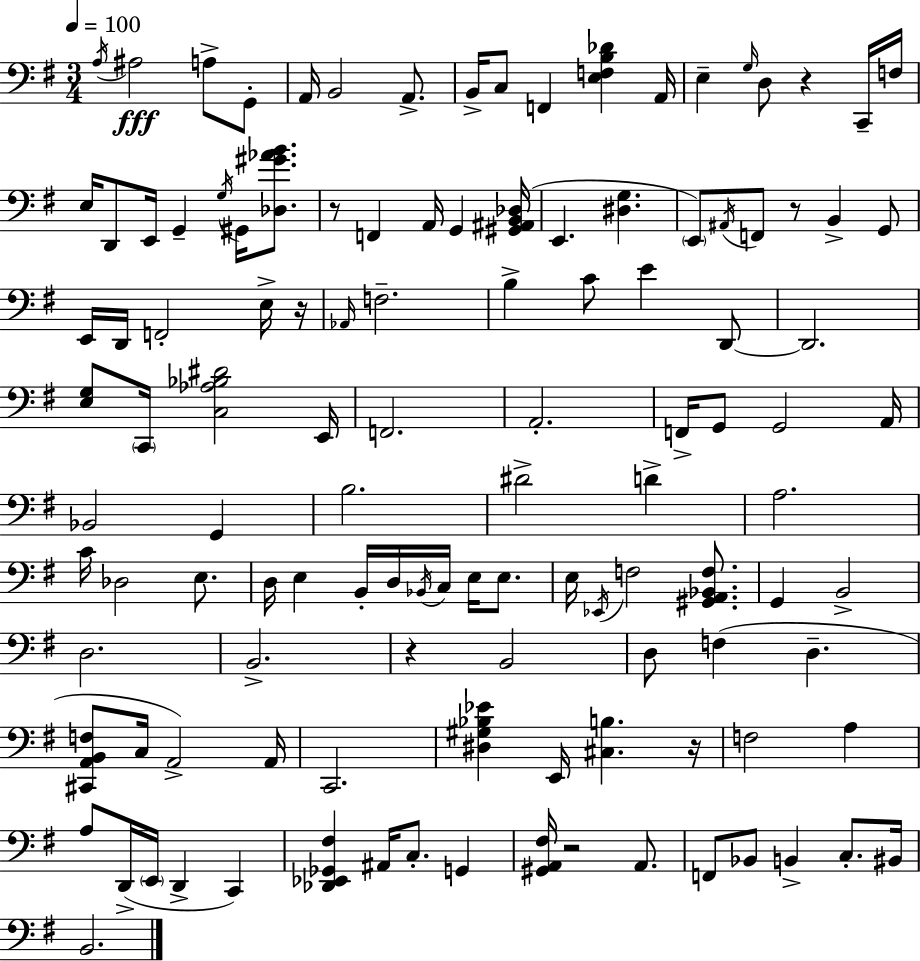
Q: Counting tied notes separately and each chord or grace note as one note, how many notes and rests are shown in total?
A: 119